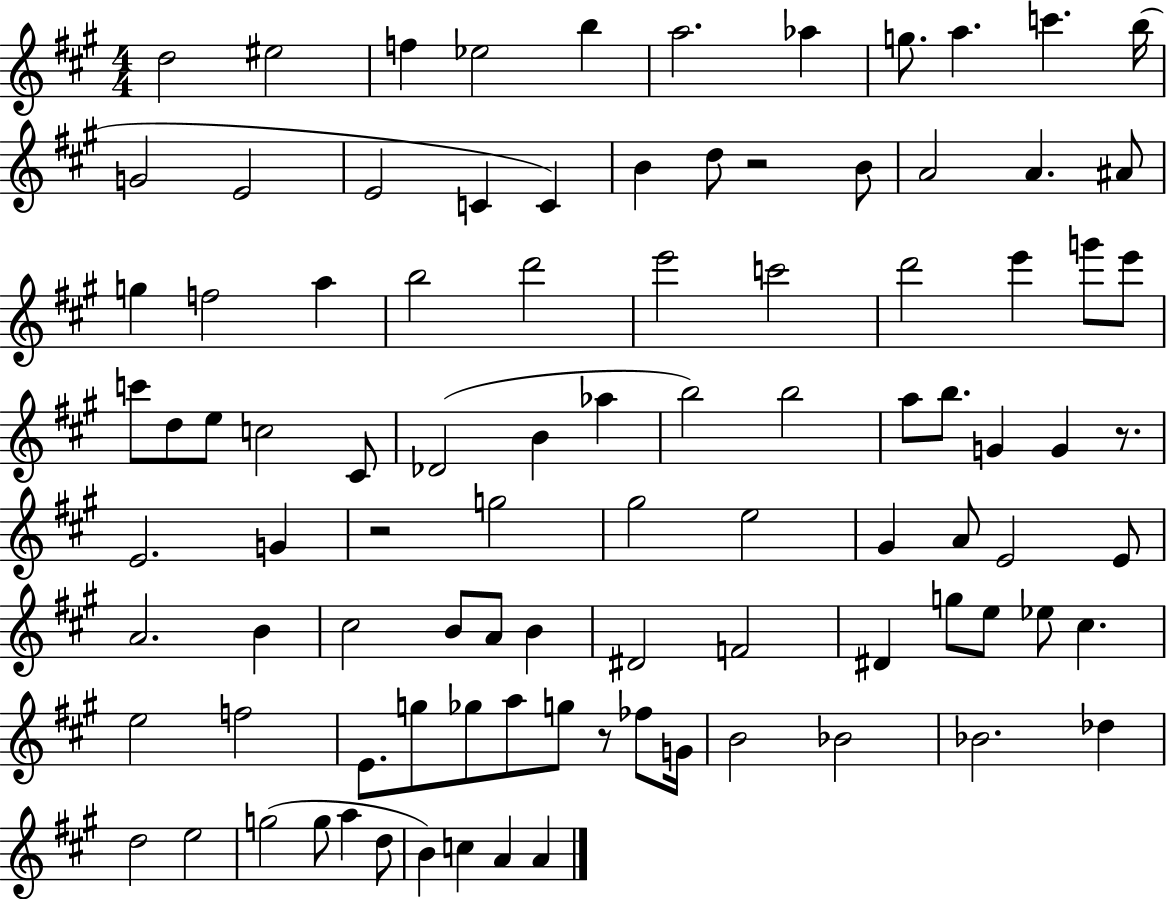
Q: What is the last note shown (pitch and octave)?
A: A4